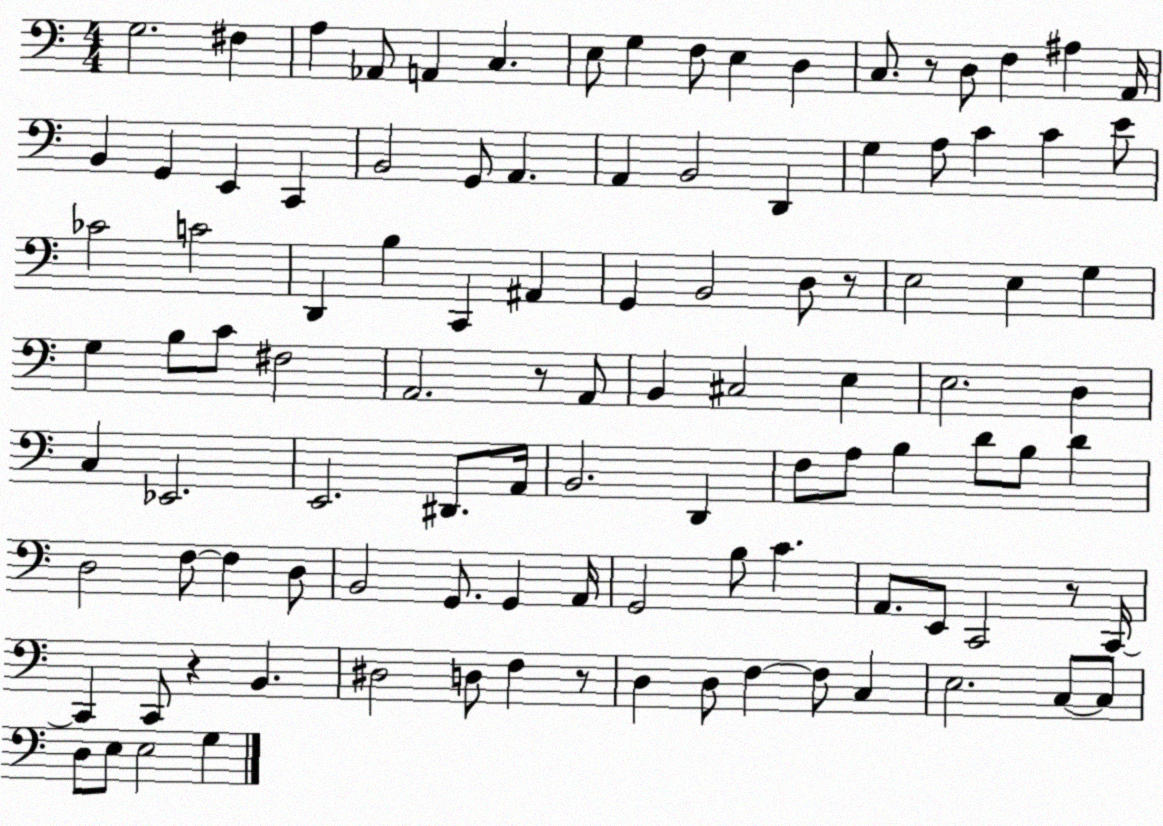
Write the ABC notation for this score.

X:1
T:
M:4/4
L:1/8
K:C clef=bass
G,6 ^F,2 | A,2 _A,, =A,,2 C,3 | E, G,2 F, E,2 D,2 | C,3/2 z D, F,2 ^A,2 =A,,/2 |
B,,2 G,,2 E,,2 C,,2 | B,,4 G,, A,,3 | A,,2 B,,4 D,,2 | G,2 A, C2 C2 E |
_C4 =C4 | D,,2 B,2 C,,2 ^A,,2 | G,,2 B,,4 D, z | E,4 E,2 G,2 |
G,2 B, C ^F,4 | A,,6 z A,, | B,,2 ^C,4 E,2 | E,6 D,2 |
C,2 _E,,6 | E,,6 ^D,,3/2 A,,/2 | B,,6 D,,2 | F, A, B,2 D B, D2 |
D,4 F,- F,2 D, | B,,4 G,,3/2 G,,2 A,,/2 | G,,4 B, C3 | A,,3/2 E,, C,,4 z C,,/2- |
C,,2 C,, z2 B,,3 | ^D,4 =D, F,2 z | D,2 D, F,2- F, C,2 | E,6 C,- C, |
D, E, E,4 G,2 |]